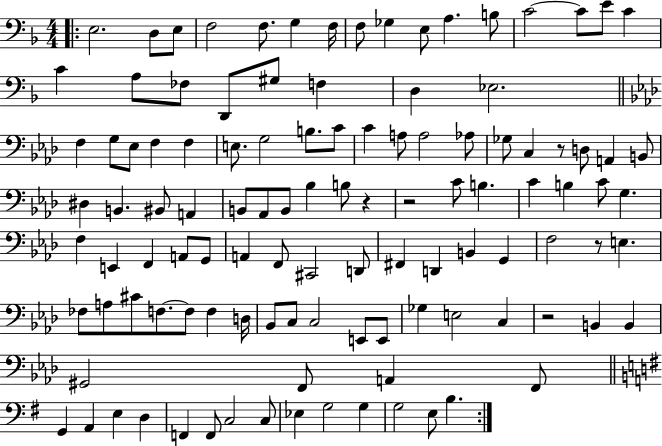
X:1
T:
M:4/4
L:1/8
K:F clef=bass
|: E,6 D, E, | F,4 F,3/2 G,2 F,/2 | F, _G,2 E, A,3 =B, | C4- C E C2 |
C2 A, _F, D,, ^G, =F,2 | D,2 _E,6 ||
K:Ab clef=bass
F,2 G, E, F,2 F,2 | =E,3/2 G,4 =B,3/2 C | C2 =A, =A,4 _A, | _G, C,2 z =D, =A,,2 =B,, |
^D,2 =B,,3 ^B,, =A,,2 | =B,, A,, =B,, _B,2 =B, z2 | z4 C =B,3 | C2 =B,2 C G,3 |
F,2 =E,,2 F,,2 =A,, G,, | =A,,2 F,, ^C,,4 =D,, | ^F,,2 =D,,2 =B,,2 G,,2 | F,4 z =E,3 |
_F, =A, ^C =F,3/2- =F, =F,2 =D,/2 | B,, C, C,4 =E,, =E,, | _G,2 =E,4 C,2 | z4 =B,,2 =B,,2 |
^G,,4 F,, =A,,2 F,, ||
K:G clef=bass
G,,2 A,,2 E,2 D,2 | =F,,2 =F,, C,4 C, | _E,2 G,4 G,2 | G,4 E, B,3 :|